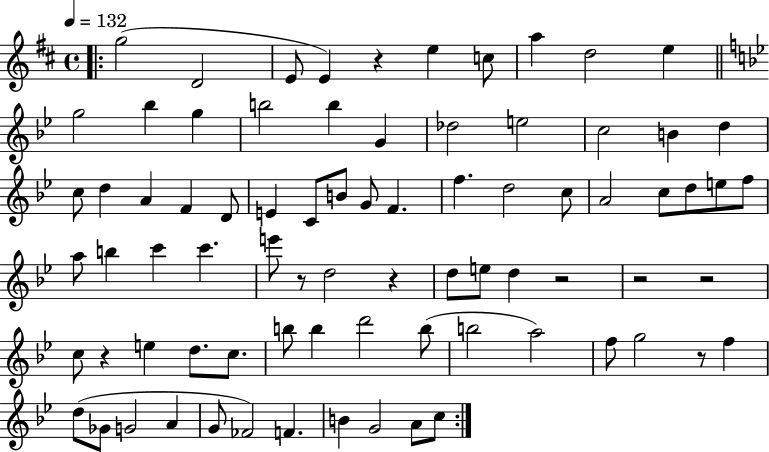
G5/h D4/h E4/e E4/q R/q E5/q C5/e A5/q D5/h E5/q G5/h Bb5/q G5/q B5/h B5/q G4/q Db5/h E5/h C5/h B4/q D5/q C5/e D5/q A4/q F4/q D4/e E4/q C4/e B4/e G4/e F4/q. F5/q. D5/h C5/e A4/h C5/e D5/e E5/e F5/e A5/e B5/q C6/q C6/q. E6/e R/e D5/h R/q D5/e E5/e D5/q R/h R/h R/h C5/e R/q E5/q D5/e. C5/e. B5/e B5/q D6/h B5/e B5/h A5/h F5/e G5/h R/e F5/q D5/e Gb4/e G4/h A4/q G4/e Fb4/h F4/q. B4/q G4/h A4/e C5/e